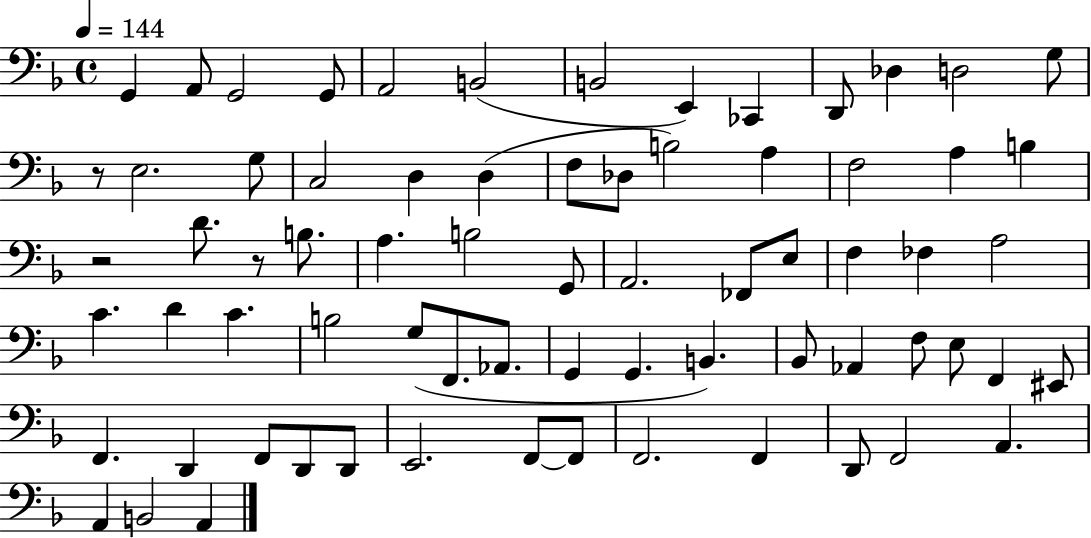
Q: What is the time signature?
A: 4/4